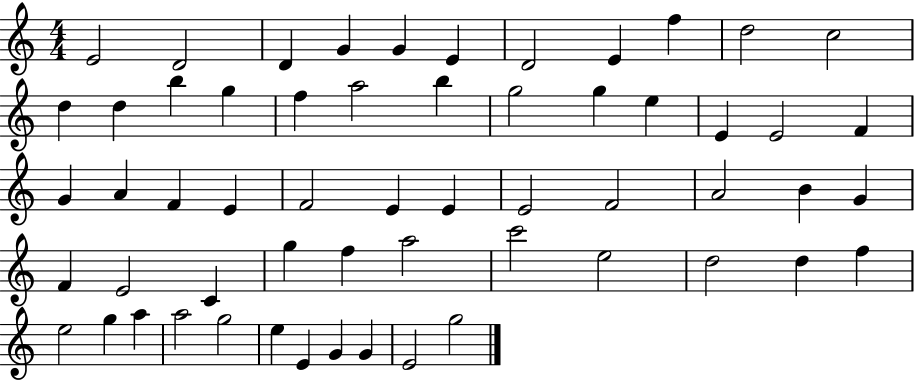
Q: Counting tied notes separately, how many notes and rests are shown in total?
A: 58